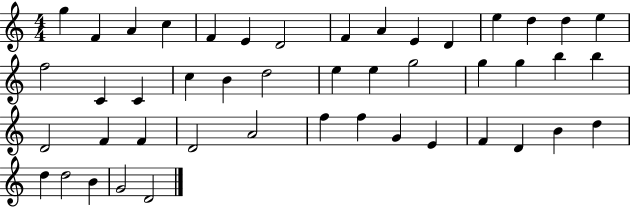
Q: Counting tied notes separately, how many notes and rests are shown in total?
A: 46